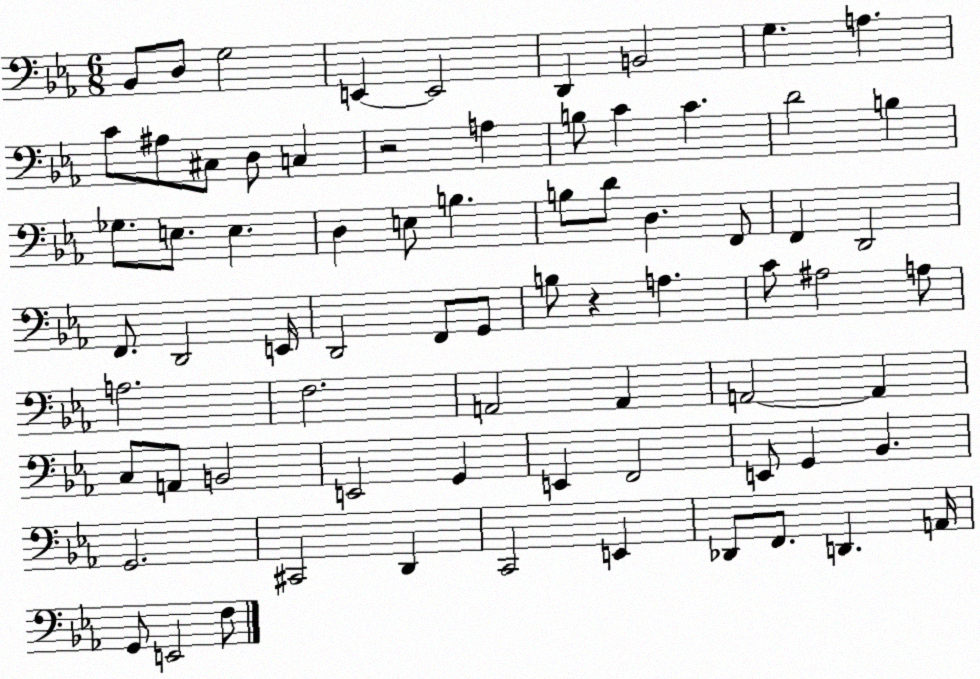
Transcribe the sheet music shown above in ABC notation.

X:1
T:
M:6/8
L:1/8
K:Eb clef=bass
B,, D, G,4 | =E,,2- =E,,4 | D,,2 =B,,4 | G,3 =A,3 |
C ^A, ^C, D, =C,2 | z4 =A,2 | =B, C2 C3 | D4 =B,2 |
_G,3/2 =E,3/2 =E,3 | D,2 =E, =B,3 | =B, D D,3 F,, | F,,2 D,,4 |
F,,3/2 D,,4 =E,,/2 | D,,4 F,, G,, | =B, z2 =A,3 | C ^A,4 =A, |
=A,6 | F,6 | =A,,4 =A,,2 | =A,,4- =A,,2 |
C, =A,, =B,,4 | =E,,4 G,,2 | =E,,2 F,,4 | =E,, G,,2 B,,3 |
G,,6 | ^C,,4 D,,2 | C,,4 =E,,2 | _D,, F,,3/2 =D,,3 =A,,/2 |
G,, =E,,4 F, |]